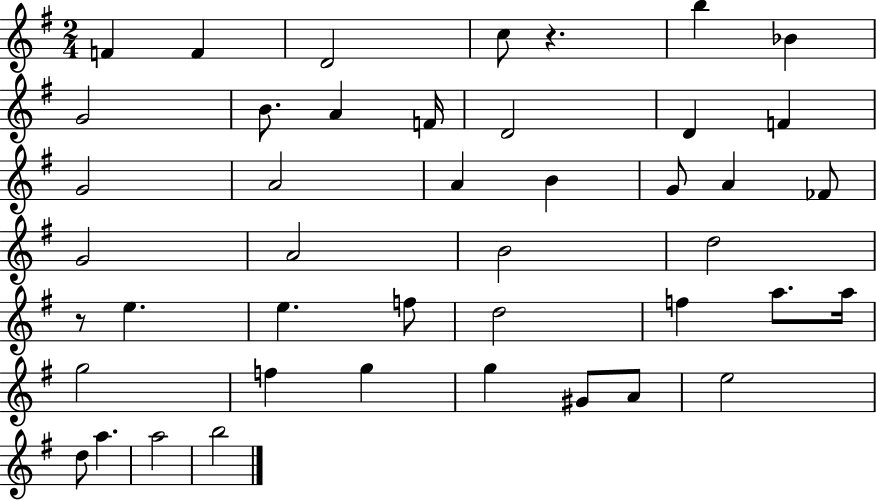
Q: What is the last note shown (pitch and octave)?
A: B5